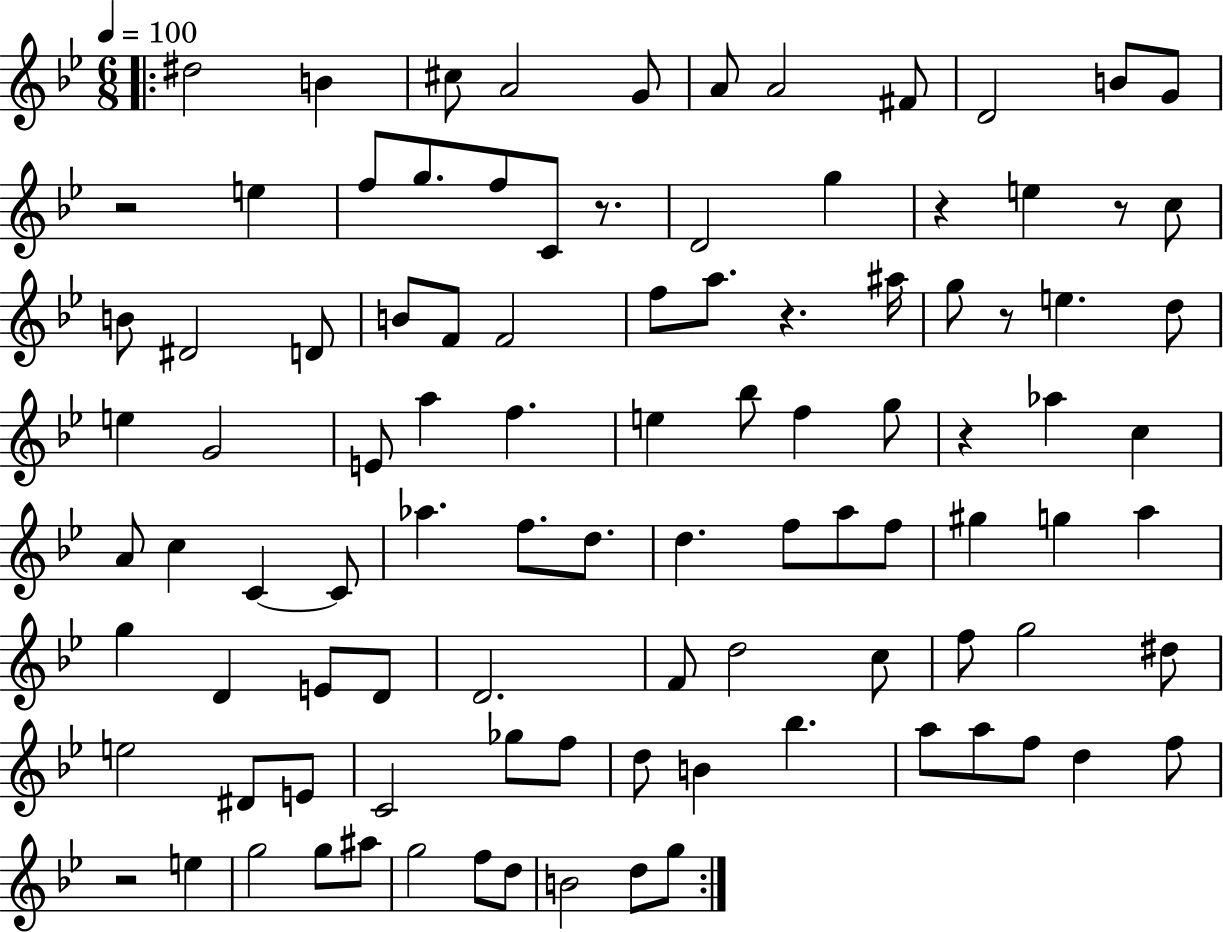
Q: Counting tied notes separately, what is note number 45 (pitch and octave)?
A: C5